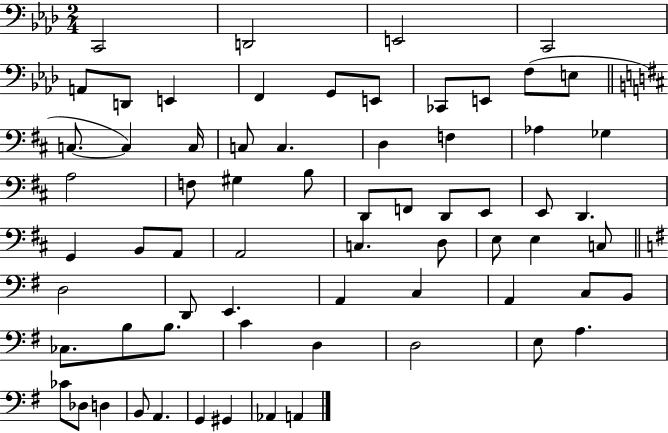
{
  \clef bass
  \numericTimeSignature
  \time 2/4
  \key aes \major
  c,2 | d,2 | e,2 | c,2 | \break a,8 d,8 e,4 | f,4 g,8 e,8 | ces,8 e,8 f8( e8 | \bar "||" \break \key b \minor c8.~ c4) c16 | c8 c4. | d4 f4 | aes4 ges4 | \break a2 | f8 gis4 b8 | d,8 f,8 d,8 e,8 | e,8 d,4. | \break g,4 b,8 a,8 | a,2 | c4. d8 | e8 e4 c8 | \break \bar "||" \break \key g \major d2 | d,8 e,4. | a,4 c4 | a,4 c8 b,8 | \break ces8. b8 b8. | c'4 d4 | d2 | e8 a4. | \break ces'8 des8 d4 | b,8 a,4. | g,4 gis,4 | aes,4 a,4 | \break \bar "|."
}